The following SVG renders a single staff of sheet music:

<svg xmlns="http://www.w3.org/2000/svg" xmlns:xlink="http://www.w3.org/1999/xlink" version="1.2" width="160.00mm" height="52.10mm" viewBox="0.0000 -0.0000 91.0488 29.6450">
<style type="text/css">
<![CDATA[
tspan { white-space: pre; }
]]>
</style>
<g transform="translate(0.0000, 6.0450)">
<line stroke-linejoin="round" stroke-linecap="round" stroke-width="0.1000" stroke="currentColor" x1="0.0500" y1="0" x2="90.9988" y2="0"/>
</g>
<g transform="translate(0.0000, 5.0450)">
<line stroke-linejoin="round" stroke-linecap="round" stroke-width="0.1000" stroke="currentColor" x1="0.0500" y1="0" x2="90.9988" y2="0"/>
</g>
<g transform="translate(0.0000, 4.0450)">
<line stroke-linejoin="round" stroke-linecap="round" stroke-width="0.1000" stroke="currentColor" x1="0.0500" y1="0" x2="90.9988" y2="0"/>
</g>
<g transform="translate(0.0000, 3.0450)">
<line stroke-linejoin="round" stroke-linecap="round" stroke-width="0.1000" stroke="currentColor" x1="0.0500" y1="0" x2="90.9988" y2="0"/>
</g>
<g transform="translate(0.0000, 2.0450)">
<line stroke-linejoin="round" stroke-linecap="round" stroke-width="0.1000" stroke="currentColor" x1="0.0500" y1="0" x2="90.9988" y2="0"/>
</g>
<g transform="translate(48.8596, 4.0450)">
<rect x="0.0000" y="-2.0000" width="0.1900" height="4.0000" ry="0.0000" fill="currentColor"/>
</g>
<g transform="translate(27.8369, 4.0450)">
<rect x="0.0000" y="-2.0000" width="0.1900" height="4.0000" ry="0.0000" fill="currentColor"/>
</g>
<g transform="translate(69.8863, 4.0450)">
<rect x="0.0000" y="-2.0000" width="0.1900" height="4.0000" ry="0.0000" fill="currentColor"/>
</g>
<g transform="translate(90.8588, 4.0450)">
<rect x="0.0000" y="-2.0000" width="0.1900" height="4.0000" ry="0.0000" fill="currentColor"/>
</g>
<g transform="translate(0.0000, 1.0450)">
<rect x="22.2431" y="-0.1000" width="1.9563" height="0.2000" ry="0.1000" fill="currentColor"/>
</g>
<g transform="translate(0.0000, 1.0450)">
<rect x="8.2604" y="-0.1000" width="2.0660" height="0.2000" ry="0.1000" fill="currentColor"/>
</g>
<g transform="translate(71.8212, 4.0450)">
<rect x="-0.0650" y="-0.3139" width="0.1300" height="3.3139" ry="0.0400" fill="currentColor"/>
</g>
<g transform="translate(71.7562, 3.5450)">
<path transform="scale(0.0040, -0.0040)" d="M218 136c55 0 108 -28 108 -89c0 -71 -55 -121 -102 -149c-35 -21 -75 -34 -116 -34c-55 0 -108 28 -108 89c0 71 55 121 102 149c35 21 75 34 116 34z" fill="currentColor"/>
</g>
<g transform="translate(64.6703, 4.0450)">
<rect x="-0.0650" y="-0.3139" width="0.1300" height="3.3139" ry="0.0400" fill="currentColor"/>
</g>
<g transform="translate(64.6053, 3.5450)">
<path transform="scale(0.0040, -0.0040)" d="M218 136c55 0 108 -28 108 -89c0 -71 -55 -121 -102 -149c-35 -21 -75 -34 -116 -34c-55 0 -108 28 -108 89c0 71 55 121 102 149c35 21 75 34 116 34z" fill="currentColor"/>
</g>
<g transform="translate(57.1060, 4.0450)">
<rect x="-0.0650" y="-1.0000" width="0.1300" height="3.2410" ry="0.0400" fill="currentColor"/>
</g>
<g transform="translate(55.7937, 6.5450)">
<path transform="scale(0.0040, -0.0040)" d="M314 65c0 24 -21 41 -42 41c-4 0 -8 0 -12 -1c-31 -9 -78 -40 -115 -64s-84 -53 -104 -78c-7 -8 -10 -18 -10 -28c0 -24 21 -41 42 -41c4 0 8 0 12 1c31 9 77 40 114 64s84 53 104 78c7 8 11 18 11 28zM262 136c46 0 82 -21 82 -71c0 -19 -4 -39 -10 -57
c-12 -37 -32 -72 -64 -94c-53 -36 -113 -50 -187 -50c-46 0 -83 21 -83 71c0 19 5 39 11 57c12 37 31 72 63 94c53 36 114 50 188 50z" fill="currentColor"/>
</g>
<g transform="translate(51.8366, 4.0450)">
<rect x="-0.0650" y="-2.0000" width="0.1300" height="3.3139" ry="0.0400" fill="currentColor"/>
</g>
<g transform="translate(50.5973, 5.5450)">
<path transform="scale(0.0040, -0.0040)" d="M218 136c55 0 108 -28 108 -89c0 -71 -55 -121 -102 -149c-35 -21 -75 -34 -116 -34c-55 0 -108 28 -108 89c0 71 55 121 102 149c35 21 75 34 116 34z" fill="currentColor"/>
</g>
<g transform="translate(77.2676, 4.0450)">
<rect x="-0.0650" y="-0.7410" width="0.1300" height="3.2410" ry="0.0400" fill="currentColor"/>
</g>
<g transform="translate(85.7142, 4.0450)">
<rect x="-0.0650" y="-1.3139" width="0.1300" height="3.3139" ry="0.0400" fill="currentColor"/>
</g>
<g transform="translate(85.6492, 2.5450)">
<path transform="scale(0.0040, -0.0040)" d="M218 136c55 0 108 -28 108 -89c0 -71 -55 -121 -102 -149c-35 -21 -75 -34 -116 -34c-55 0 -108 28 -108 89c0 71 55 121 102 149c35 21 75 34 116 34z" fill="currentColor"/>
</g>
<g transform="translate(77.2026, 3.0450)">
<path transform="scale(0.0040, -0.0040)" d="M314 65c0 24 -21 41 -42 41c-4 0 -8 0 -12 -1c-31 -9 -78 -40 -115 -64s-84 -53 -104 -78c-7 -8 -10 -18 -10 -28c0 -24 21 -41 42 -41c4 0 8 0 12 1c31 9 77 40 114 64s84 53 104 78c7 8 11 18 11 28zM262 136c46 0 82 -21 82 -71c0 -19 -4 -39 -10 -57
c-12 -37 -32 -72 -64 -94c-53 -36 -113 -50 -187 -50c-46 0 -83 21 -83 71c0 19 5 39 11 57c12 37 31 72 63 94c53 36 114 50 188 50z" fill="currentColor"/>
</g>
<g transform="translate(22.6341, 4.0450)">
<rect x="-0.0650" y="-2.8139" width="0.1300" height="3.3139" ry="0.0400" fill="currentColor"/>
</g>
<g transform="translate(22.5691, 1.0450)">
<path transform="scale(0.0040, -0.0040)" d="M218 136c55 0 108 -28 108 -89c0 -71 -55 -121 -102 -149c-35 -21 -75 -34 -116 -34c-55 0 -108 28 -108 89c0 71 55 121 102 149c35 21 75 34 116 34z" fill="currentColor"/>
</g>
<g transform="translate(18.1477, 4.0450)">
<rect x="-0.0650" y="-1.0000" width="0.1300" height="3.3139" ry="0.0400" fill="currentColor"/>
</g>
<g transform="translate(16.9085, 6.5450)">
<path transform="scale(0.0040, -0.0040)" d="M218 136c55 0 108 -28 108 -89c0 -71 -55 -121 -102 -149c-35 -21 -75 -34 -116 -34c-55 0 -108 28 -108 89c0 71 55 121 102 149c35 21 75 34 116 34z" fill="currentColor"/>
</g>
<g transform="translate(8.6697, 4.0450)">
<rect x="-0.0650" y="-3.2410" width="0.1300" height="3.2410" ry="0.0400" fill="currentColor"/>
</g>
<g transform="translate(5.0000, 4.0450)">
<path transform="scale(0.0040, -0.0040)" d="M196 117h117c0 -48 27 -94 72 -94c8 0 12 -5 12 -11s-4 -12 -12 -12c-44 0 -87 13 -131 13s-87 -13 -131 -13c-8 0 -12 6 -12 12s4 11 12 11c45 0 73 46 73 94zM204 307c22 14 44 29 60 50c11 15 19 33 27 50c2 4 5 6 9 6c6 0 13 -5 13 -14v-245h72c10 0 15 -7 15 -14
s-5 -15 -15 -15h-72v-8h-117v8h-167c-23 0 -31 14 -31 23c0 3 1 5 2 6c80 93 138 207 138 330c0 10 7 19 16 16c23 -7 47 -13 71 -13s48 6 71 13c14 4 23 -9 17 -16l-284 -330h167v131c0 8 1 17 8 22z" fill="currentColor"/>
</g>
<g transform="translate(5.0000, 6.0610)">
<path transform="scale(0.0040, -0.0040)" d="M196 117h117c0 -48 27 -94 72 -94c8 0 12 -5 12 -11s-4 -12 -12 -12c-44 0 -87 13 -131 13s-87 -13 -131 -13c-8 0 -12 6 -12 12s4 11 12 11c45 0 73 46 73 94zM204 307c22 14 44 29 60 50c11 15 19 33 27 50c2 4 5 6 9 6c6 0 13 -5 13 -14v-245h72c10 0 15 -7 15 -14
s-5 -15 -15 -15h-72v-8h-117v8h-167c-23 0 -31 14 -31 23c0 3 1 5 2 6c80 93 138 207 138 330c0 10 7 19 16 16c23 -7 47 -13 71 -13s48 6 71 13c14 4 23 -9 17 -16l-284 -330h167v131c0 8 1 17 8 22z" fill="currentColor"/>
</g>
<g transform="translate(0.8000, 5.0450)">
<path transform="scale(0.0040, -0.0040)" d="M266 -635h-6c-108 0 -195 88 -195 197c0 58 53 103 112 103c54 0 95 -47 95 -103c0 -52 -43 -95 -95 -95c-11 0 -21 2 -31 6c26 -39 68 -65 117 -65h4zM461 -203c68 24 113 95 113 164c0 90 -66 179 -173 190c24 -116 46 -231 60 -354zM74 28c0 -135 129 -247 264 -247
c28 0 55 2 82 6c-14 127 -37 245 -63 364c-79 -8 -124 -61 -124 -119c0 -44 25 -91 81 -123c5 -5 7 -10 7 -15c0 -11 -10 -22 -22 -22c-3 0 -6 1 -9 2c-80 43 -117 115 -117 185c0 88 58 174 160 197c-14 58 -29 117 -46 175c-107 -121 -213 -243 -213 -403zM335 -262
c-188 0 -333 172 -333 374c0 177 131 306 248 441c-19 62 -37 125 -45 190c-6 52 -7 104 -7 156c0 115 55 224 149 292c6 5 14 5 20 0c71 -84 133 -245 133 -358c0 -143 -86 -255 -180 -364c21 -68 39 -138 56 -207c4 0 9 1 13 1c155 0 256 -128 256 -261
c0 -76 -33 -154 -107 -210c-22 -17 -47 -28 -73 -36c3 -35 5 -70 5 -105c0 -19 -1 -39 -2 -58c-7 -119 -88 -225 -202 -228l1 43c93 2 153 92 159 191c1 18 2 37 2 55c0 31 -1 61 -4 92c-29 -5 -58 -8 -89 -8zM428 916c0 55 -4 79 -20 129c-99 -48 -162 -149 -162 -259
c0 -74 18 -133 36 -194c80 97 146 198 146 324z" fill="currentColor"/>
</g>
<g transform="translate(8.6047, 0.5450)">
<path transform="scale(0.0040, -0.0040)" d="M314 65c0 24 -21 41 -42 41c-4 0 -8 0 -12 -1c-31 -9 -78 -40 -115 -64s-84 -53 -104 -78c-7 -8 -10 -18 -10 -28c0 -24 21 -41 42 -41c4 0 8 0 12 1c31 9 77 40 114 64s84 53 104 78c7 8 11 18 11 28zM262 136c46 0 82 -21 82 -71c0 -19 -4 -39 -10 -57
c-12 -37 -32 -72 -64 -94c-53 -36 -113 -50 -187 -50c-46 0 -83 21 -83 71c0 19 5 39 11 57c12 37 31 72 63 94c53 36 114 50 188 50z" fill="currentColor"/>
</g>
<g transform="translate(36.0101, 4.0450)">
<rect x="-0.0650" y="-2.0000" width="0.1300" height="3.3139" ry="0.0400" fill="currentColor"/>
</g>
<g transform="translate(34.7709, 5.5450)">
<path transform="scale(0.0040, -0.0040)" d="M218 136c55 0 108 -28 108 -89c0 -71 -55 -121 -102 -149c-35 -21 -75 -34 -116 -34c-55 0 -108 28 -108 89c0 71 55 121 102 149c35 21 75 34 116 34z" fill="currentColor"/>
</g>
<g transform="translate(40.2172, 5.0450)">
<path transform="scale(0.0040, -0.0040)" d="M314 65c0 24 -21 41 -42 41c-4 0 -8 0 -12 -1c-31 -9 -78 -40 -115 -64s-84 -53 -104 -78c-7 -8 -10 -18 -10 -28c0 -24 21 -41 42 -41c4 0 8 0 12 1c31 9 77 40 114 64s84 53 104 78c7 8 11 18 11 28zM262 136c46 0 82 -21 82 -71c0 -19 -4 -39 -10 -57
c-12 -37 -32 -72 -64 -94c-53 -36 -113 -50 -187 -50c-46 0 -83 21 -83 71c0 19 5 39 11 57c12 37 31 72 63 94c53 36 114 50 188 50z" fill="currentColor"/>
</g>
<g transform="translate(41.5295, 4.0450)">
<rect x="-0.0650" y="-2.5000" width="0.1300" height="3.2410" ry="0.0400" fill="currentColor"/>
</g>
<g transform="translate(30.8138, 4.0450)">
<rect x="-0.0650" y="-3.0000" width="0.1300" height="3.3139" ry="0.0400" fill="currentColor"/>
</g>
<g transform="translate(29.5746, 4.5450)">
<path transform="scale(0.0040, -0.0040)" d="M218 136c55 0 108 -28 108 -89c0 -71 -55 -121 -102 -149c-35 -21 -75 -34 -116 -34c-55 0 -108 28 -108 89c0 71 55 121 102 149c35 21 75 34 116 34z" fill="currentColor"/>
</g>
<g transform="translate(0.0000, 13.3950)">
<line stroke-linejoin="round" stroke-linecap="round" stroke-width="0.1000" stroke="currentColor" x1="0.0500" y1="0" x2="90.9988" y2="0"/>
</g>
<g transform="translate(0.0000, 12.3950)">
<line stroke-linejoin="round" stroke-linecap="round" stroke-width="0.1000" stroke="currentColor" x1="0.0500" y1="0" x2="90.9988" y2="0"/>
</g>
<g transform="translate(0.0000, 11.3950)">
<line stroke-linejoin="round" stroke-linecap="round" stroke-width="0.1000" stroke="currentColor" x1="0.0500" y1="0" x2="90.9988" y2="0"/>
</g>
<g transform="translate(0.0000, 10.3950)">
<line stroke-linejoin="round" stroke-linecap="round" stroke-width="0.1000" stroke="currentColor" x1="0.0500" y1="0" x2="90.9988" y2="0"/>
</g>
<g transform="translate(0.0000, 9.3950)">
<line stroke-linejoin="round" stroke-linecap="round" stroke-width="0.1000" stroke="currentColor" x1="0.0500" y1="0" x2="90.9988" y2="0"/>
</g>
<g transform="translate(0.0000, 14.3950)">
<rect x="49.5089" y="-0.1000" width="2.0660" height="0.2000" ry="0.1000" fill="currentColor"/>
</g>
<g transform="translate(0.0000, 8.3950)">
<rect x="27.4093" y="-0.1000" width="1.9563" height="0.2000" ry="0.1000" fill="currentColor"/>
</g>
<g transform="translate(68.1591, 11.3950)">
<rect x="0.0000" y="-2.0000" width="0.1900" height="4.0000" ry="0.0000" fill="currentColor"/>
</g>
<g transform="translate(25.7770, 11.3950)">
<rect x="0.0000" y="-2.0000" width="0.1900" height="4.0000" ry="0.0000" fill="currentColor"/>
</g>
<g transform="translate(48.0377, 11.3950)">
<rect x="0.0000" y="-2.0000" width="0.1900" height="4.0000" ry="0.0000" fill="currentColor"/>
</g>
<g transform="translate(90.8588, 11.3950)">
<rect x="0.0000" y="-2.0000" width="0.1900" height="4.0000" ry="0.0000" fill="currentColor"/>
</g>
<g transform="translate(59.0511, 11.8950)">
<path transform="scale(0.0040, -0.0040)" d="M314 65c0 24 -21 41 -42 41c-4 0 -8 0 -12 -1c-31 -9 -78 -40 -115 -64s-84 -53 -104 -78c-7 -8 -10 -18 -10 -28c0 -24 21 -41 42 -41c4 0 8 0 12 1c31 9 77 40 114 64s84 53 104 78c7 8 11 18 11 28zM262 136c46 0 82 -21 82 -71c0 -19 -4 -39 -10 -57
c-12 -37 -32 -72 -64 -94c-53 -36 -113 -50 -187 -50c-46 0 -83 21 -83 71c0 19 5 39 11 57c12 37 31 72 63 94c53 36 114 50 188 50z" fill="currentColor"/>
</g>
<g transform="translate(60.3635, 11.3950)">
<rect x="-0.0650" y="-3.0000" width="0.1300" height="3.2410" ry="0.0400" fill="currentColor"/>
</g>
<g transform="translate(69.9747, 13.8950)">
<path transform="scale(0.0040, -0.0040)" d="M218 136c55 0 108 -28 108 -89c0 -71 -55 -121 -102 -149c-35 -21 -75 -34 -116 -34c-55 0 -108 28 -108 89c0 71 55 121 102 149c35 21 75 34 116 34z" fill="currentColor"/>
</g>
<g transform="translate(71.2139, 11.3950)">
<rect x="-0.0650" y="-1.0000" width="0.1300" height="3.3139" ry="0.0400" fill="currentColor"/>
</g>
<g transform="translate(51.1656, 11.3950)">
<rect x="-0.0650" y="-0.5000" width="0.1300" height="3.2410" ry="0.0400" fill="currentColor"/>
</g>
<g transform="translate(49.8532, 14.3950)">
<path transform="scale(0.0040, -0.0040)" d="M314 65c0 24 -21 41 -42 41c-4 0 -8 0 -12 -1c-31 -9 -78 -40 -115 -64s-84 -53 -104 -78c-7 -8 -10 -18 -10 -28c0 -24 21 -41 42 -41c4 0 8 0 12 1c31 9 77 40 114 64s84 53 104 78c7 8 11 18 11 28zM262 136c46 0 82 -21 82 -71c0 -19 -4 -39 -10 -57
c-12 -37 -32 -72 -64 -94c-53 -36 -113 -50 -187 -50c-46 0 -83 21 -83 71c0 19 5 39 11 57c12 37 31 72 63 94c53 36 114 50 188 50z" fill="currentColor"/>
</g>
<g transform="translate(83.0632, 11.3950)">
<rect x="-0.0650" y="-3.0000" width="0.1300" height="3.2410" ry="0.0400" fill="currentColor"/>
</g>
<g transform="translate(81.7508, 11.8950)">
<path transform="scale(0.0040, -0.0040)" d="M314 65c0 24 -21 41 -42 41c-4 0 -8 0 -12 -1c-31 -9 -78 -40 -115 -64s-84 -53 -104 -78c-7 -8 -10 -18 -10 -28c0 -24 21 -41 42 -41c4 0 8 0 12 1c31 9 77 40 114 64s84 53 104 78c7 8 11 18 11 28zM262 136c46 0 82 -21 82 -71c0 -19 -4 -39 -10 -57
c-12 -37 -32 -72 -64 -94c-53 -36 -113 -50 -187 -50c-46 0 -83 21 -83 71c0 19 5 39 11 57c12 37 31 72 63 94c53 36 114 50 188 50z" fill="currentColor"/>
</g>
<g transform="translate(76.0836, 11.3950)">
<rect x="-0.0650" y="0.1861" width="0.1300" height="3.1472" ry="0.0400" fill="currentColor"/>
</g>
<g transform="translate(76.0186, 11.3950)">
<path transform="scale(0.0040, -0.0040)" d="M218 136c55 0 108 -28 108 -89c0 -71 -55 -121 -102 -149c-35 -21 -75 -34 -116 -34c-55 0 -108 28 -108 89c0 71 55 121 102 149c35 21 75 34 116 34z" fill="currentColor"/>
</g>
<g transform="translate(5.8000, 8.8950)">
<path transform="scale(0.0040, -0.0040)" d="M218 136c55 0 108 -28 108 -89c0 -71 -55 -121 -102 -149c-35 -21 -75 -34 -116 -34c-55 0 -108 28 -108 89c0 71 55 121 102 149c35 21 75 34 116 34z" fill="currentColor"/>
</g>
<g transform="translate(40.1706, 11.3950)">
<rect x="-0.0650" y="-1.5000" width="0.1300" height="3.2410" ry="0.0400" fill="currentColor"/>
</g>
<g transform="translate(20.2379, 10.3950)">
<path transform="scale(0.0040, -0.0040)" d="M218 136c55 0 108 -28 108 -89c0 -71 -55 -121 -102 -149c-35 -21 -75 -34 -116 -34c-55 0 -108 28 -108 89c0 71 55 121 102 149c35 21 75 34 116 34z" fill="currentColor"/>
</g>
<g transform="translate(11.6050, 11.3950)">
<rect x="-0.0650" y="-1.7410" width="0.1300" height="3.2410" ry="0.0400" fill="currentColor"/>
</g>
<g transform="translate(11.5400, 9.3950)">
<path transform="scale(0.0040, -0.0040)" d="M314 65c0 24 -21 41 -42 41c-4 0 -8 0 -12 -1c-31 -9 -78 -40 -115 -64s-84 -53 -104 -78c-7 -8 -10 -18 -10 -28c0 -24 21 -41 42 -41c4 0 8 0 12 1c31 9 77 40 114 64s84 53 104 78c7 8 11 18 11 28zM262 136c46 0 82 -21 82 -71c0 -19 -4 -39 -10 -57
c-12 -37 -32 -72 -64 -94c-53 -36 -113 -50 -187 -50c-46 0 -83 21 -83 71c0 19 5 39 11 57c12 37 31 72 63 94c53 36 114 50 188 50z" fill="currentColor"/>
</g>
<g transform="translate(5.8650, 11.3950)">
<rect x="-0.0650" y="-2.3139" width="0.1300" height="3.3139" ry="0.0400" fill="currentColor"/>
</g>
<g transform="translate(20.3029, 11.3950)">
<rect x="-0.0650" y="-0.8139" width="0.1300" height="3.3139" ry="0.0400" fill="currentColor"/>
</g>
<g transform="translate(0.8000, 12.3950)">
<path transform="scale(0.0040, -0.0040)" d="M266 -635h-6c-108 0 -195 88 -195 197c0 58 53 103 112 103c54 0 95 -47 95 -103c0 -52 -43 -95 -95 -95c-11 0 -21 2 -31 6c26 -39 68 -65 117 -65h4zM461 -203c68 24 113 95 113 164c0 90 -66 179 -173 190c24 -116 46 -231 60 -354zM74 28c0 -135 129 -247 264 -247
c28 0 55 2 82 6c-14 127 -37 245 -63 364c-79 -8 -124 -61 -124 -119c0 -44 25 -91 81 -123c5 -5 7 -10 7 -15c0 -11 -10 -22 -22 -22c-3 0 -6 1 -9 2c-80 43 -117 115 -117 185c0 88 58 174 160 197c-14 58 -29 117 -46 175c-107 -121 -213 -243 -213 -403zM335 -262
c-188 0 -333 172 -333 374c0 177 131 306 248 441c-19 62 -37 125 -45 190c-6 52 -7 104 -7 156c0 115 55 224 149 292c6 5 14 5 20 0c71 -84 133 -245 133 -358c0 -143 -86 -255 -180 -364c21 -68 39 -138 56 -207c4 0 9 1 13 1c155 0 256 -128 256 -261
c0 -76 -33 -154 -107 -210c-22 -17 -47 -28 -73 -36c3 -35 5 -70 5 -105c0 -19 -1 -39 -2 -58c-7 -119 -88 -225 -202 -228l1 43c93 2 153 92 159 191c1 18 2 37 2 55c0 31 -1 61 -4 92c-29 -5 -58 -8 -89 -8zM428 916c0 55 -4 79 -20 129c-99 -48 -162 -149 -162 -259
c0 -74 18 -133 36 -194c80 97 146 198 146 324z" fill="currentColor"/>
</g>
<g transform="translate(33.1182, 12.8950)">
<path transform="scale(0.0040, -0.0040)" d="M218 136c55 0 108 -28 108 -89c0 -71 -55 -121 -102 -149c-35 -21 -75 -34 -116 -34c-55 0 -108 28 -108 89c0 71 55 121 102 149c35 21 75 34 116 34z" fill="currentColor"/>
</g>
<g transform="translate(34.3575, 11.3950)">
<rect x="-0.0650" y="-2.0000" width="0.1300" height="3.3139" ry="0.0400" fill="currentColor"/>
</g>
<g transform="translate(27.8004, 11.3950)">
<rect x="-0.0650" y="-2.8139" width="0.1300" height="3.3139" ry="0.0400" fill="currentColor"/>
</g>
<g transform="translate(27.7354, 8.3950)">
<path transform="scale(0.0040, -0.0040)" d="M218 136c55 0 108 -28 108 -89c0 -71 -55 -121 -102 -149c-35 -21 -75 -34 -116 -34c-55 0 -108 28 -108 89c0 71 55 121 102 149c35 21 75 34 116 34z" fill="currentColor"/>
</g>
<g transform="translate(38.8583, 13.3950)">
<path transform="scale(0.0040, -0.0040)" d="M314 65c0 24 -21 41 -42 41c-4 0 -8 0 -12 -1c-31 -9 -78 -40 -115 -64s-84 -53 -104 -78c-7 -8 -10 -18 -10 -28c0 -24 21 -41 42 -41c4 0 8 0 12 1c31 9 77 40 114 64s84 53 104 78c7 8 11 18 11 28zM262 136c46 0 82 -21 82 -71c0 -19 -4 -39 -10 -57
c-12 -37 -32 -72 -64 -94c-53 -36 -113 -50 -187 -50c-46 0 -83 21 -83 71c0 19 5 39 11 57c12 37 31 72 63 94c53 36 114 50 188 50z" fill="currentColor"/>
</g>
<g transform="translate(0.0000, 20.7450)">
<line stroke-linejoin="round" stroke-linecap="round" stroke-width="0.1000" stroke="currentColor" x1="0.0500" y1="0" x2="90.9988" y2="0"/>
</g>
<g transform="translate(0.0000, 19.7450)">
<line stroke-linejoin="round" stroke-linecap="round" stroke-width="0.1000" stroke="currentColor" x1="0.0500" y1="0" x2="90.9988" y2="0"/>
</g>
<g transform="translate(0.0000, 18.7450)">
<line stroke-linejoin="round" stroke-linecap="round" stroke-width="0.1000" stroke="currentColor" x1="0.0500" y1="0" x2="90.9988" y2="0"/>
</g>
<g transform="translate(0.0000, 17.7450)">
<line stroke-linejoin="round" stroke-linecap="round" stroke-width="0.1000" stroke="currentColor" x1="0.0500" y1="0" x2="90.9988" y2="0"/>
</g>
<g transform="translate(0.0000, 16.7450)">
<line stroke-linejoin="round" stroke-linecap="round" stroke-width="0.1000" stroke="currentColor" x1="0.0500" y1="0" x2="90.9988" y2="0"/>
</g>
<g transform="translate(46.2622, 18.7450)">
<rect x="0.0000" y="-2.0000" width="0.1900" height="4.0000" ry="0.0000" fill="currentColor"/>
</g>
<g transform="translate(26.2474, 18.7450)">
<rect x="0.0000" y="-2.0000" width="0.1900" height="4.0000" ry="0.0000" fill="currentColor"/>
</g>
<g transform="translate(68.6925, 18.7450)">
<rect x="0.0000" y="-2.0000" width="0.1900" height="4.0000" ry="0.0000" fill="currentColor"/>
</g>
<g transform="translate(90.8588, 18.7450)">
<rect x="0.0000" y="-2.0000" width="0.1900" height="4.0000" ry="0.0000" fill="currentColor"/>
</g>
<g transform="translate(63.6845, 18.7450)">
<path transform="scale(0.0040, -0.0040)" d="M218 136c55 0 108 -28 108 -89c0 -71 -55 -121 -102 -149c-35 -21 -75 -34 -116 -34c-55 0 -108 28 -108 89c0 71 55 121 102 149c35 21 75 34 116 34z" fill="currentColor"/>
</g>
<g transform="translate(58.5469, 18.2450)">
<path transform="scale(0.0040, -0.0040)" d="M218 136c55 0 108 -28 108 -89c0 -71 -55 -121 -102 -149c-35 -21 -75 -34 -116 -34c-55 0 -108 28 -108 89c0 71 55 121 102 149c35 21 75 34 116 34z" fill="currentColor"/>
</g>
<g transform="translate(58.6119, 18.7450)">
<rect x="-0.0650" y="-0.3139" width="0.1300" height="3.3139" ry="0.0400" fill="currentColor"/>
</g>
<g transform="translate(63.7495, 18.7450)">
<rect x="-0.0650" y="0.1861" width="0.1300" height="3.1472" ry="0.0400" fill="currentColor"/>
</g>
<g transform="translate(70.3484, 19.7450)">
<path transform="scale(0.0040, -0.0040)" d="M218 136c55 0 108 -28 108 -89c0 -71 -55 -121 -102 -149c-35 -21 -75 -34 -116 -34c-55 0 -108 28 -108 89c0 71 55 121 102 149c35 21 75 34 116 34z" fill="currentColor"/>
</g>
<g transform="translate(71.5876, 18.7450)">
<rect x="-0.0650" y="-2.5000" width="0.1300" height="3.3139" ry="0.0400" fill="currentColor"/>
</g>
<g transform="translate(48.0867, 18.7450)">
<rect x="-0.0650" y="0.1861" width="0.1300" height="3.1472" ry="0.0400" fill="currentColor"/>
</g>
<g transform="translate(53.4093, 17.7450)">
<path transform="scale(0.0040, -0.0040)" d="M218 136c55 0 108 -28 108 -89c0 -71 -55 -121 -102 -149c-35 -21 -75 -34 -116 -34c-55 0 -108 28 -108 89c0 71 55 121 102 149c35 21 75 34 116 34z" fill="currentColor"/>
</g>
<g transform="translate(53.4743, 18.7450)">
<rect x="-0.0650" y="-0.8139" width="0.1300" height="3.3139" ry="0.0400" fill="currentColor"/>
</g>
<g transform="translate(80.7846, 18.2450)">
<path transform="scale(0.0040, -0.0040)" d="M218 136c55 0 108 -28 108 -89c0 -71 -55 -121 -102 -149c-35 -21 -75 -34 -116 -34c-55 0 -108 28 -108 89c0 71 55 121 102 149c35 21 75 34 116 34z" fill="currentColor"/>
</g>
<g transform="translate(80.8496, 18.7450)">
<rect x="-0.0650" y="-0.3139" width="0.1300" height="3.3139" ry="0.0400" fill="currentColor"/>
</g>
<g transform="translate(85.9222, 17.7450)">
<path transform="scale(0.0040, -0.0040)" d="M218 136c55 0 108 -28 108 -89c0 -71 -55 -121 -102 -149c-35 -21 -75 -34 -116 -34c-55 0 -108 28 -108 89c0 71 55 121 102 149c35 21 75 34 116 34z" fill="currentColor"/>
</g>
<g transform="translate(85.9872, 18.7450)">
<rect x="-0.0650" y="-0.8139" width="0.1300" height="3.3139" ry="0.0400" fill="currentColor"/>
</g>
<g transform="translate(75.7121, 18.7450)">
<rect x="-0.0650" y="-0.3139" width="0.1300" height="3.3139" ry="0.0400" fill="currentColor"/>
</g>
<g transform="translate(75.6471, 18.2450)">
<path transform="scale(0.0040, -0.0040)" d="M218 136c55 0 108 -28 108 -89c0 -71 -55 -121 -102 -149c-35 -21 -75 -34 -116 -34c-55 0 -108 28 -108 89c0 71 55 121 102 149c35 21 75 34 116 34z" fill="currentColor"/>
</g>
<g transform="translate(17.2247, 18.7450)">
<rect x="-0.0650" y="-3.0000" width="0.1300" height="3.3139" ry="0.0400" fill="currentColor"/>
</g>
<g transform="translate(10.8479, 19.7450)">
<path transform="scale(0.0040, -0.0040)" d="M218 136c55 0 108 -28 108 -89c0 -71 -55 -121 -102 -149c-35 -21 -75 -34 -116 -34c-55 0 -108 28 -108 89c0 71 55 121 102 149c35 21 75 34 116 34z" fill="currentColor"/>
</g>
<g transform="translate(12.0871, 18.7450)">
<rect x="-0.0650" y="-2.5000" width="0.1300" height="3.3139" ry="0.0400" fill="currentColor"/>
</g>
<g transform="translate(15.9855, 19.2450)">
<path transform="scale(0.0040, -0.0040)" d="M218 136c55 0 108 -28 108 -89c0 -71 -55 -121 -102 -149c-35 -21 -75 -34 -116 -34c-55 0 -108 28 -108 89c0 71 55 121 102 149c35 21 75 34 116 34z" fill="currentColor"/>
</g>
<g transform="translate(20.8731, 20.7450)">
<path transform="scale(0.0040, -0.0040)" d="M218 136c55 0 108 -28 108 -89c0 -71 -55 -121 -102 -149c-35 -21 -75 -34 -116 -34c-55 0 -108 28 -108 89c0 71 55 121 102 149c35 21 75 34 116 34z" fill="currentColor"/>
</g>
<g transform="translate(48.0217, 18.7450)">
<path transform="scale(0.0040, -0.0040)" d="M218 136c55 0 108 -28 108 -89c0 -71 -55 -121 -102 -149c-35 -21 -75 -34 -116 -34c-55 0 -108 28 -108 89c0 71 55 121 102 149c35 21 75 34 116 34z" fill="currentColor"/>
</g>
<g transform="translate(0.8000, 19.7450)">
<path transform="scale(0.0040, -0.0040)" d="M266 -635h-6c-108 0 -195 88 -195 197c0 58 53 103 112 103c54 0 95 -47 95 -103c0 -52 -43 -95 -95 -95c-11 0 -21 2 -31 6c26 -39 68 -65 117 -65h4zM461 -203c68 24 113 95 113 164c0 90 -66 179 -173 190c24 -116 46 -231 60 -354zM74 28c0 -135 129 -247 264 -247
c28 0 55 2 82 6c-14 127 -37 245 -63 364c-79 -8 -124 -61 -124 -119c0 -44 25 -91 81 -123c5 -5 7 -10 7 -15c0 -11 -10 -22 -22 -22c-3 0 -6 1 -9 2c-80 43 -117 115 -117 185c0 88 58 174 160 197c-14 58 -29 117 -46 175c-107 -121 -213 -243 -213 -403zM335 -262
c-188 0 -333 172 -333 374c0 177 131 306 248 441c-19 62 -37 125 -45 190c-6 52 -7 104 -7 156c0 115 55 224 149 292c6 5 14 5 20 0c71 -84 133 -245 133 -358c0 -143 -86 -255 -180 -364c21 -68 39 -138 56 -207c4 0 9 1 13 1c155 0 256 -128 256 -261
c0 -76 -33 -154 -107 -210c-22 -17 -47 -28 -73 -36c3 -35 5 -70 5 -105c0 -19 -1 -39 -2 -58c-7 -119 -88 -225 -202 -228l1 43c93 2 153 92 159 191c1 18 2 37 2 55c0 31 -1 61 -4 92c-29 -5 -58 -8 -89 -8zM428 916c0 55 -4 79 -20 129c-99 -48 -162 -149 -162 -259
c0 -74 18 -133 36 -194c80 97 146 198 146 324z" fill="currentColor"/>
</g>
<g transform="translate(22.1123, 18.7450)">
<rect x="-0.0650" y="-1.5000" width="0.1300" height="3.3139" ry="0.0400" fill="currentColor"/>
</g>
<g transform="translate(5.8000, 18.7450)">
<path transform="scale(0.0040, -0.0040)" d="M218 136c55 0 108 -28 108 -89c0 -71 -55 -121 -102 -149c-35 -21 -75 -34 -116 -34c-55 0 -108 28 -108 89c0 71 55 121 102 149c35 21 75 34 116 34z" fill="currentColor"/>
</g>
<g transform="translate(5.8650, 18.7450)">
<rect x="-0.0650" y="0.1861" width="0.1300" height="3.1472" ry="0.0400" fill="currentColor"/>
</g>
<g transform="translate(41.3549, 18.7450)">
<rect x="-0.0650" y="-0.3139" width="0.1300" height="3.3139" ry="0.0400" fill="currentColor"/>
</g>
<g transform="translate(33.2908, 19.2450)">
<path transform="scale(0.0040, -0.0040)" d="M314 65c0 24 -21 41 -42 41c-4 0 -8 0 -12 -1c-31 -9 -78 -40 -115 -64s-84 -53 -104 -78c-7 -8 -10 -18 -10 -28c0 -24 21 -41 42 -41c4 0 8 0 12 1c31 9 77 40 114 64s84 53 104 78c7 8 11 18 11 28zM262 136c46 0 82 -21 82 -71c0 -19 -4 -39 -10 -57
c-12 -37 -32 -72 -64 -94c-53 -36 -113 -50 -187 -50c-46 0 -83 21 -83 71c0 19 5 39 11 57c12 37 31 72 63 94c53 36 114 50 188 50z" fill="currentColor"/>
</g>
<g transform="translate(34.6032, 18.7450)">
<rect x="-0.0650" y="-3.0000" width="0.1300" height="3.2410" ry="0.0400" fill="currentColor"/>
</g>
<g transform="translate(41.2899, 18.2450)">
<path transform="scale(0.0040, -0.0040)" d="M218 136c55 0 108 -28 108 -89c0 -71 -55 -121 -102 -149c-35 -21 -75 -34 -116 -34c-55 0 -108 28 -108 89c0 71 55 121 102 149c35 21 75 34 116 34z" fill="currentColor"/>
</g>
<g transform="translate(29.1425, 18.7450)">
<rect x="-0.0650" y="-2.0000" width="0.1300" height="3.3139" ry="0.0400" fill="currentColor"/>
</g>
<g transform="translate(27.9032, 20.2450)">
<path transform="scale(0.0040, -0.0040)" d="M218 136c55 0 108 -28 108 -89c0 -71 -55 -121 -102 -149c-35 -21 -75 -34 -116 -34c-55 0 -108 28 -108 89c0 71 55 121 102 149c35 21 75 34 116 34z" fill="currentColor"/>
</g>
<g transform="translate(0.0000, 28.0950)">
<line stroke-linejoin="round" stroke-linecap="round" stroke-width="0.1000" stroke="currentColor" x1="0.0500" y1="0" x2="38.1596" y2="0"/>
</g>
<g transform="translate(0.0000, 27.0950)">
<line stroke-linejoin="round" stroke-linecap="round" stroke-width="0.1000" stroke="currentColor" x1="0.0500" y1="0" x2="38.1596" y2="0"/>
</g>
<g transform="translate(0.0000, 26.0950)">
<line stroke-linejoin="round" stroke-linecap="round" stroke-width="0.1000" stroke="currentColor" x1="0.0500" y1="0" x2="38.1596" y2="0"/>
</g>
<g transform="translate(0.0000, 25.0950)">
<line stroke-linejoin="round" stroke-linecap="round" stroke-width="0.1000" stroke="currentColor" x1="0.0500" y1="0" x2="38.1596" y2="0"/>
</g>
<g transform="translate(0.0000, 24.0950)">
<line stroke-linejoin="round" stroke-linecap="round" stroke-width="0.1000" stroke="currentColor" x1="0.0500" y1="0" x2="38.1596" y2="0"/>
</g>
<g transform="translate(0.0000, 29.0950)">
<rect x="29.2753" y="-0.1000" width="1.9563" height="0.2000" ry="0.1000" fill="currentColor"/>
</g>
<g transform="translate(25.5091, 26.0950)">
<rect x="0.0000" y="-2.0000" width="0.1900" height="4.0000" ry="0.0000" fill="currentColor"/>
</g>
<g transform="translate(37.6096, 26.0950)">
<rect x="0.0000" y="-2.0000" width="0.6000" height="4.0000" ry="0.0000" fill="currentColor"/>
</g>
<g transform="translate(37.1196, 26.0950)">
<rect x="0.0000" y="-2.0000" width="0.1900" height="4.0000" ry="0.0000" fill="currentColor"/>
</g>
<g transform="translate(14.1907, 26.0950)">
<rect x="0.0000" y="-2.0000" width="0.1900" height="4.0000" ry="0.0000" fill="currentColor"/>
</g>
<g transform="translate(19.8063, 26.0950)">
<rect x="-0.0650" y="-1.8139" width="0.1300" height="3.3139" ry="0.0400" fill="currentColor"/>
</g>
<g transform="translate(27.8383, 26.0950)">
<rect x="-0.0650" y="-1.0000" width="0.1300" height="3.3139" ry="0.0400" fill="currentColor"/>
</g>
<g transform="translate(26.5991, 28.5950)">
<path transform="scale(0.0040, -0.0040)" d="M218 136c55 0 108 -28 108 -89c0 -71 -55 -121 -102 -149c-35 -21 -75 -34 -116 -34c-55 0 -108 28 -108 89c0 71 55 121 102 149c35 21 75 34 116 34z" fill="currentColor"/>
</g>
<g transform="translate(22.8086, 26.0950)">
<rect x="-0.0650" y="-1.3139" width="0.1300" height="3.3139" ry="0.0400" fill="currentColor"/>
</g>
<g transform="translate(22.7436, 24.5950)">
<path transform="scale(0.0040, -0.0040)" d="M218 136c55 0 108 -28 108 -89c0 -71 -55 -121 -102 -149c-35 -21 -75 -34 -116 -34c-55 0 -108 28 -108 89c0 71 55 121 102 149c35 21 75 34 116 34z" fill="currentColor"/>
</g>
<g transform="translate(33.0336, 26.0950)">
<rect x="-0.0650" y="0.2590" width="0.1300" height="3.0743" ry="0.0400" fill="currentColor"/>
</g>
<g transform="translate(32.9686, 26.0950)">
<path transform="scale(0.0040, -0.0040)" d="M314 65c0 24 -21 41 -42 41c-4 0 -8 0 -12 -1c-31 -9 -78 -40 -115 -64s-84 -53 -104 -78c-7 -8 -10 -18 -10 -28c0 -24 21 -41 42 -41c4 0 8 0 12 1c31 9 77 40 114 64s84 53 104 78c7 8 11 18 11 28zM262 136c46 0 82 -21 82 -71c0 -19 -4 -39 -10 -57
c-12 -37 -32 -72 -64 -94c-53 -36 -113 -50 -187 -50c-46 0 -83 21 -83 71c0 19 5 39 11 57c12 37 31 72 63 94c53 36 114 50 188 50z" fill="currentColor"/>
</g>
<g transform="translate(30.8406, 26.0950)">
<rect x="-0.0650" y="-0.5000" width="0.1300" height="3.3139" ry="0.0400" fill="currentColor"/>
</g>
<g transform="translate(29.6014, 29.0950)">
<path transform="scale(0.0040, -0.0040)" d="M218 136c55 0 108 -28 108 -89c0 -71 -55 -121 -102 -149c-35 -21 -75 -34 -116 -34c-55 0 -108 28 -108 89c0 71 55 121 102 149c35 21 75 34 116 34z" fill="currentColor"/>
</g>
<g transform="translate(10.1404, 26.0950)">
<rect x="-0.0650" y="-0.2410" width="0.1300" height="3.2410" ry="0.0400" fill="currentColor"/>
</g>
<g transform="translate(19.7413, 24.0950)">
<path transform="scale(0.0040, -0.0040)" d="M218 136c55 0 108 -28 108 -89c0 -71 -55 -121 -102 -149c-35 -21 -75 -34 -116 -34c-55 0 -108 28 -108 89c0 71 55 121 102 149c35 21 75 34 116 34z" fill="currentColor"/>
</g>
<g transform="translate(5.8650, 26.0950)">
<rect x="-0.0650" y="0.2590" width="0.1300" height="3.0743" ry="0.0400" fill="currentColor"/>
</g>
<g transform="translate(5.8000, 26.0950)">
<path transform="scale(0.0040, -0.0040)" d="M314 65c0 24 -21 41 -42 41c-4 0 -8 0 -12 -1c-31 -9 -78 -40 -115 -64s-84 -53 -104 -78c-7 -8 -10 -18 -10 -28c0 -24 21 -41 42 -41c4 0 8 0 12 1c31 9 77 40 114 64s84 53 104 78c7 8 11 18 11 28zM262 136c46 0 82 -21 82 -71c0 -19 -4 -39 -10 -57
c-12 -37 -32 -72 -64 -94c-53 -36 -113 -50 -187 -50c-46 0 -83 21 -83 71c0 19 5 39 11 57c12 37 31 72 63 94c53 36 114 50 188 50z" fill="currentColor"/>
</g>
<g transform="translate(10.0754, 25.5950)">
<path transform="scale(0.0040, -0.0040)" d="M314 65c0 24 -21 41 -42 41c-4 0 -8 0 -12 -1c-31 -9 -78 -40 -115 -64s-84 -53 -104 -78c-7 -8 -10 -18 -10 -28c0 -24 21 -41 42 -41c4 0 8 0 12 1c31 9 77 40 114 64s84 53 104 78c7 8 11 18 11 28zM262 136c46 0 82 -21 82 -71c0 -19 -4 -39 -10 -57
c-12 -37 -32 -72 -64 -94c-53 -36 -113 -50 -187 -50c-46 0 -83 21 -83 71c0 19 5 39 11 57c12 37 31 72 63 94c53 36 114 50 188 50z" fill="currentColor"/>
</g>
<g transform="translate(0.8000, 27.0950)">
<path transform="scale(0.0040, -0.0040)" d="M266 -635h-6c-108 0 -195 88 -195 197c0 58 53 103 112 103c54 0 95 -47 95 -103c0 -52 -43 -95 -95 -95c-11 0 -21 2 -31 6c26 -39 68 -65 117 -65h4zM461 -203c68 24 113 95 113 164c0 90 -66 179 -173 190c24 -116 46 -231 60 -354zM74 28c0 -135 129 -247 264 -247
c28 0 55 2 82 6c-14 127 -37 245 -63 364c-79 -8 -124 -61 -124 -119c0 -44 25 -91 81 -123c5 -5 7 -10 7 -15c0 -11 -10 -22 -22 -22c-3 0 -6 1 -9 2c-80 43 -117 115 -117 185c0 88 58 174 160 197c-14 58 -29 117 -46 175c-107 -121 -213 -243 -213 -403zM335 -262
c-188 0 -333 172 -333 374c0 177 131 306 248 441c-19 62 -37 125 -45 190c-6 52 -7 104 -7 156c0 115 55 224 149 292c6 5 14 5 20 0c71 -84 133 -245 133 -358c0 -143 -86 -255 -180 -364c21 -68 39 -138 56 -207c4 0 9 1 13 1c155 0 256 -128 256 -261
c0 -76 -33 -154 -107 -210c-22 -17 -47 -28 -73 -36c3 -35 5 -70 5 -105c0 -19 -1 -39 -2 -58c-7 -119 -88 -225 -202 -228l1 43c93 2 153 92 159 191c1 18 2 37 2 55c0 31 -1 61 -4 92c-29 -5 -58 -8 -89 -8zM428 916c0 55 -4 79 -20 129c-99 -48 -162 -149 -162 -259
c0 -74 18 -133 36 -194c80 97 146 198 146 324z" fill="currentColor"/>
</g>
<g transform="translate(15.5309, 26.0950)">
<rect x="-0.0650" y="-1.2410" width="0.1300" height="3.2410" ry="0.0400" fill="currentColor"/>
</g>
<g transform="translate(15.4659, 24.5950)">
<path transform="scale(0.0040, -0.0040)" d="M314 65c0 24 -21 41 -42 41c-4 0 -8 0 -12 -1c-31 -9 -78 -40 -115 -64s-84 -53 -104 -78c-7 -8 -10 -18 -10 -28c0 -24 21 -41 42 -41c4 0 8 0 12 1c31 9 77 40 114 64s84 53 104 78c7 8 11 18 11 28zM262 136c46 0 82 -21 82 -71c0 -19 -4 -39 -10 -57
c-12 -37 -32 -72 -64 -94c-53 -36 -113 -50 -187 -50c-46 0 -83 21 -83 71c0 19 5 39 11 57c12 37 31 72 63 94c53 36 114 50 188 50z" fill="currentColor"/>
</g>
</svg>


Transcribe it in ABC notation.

X:1
T:
M:4/4
L:1/8
K:C
b4 D2 a2 | A2 F2 G4 | F2 D4 c2 | c2 d4 e2 |
g2 f4 d2 | a2 F2 E4 | C4 A4 | D2 B2 A4 |
B2 G2 A2 E2 | F2 A4 c2 | B2 d2 c2 B2 | G2 c2 c2 d2 |
B4 c4 | e4 f2 e2 | D2 C2 B4 |]